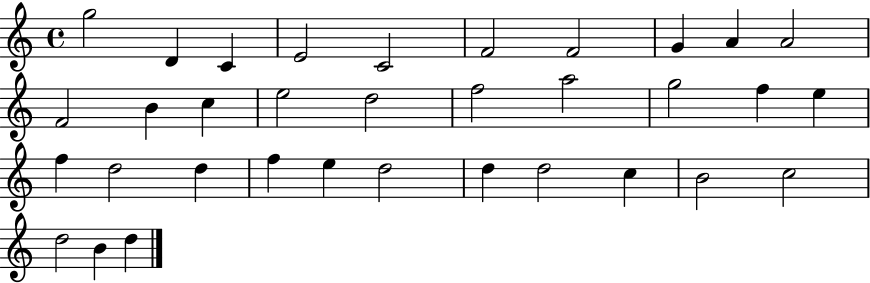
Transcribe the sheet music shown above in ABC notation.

X:1
T:
M:C
L:1/8
K:C
g4 D2 C2 | E4 C4 | F4 F4 | G2 A2 A4 |
F4 B2 c2 | e4 d4 | f4 a4 | g4 f2 e2 |
f2 d4 d2 | f2 e2 d4 | d2 d4 c2 | B4 c4 |
d4 B2 d2 |]